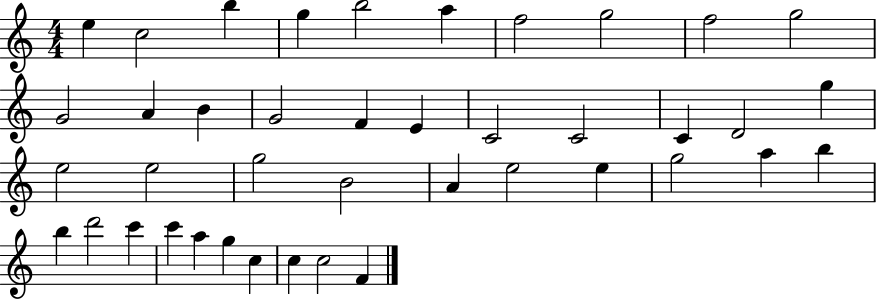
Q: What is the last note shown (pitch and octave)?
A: F4